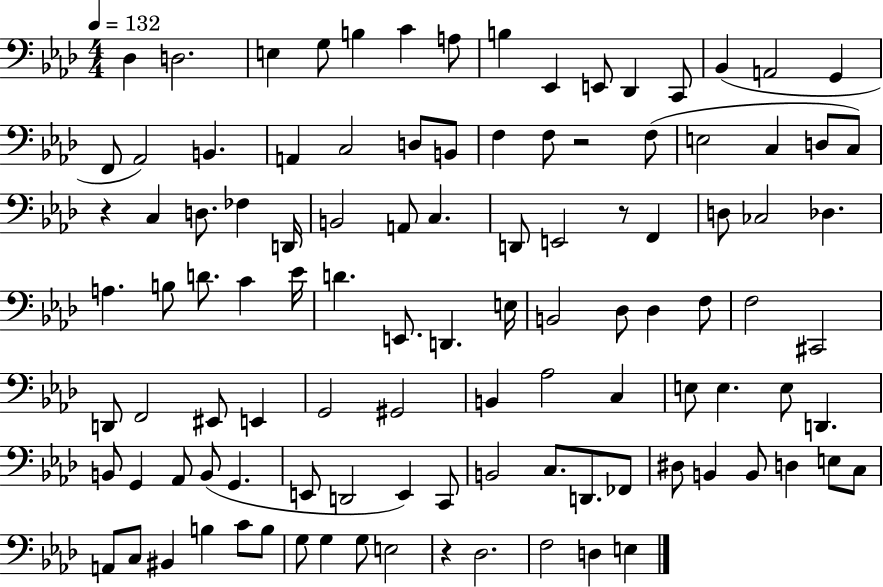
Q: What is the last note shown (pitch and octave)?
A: E3